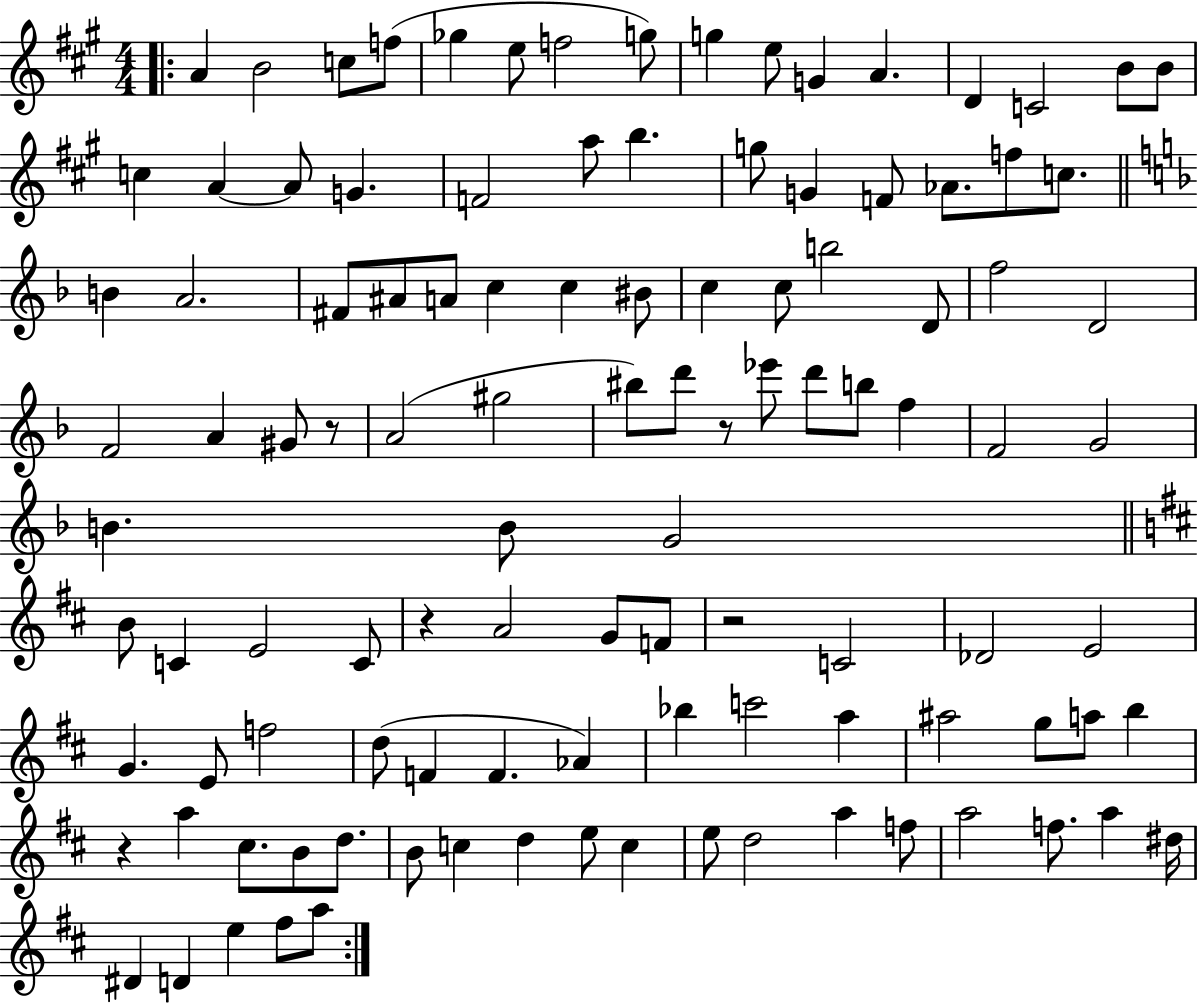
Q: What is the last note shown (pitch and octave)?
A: A5